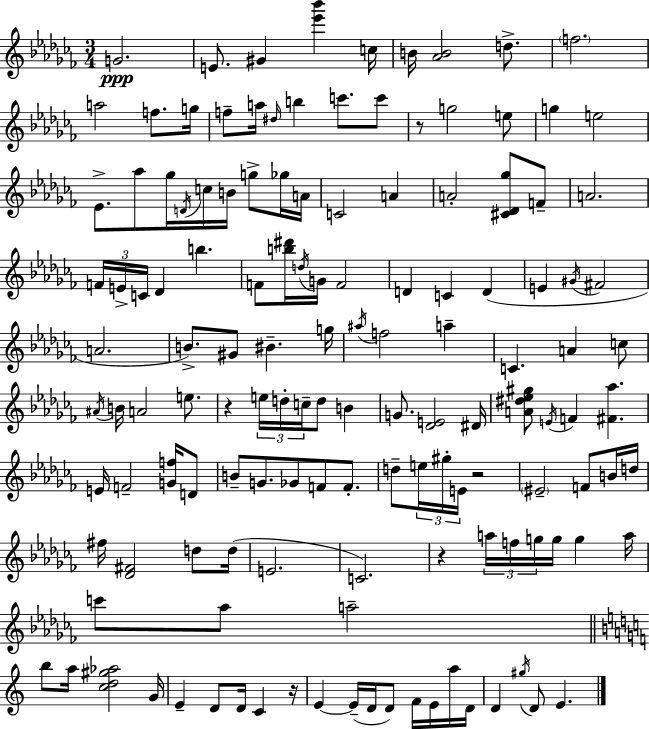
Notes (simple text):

G4/h. E4/e. G#4/q [Eb6,Bb6]/q C5/s B4/s [Ab4,B4]/h D5/e. F5/h. A5/h F5/e. G5/s F5/e A5/s {D#5/s} B5/q C6/e. C6/e R/e G5/h E5/e G5/q E5/h Eb4/e. Ab5/e Gb5/s {D4/s} C5/s B4/s G5/e Gb5/s A4/s C4/h A4/q A4/h [C#4,Db4,Gb5]/e F4/e A4/h. 3(F4/s E4/s C4/s) Db4/q B5/q. F4/e [B5,D#6]/s {D5/s} G4/s F4/h D4/q C4/q D4/q E4/q {G#4/s} F#4/h A4/h. B4/e. G#4/e B#4/q. G5/s {A#5/s} F5/h A5/q C4/q. A4/q C5/e {A#4/s} B4/s A4/h E5/e. R/q 3(E5/s D5/s C5/s) D5/e B4/q G4/e. [Db4,E4]/h D#4/s [A4,D#5,Eb5,G#5]/e {E4/s} F4/q [F#4,Ab5]/q. E4/s F4/h [G4,F5]/s D4/e B4/e G4/e. Gb4/e F4/e F4/e. D5/e 3(E5/s G#5/s E4/s) R/h E#4/h F4/e B4/s D5/s F#5/s [Db4,F#4]/h D5/e D5/s E4/h. C4/h. R/q 3(A5/s F5/s G5/s) G5/s G5/q A5/s C6/e Ab5/e A5/h B5/e A5/s [C5,D5,G#5,Ab5]/h G4/s E4/q D4/e D4/s C4/q R/s E4/q E4/s D4/s D4/e F4/s E4/s A5/s D4/s D4/q {G#5/s} D4/e E4/q.